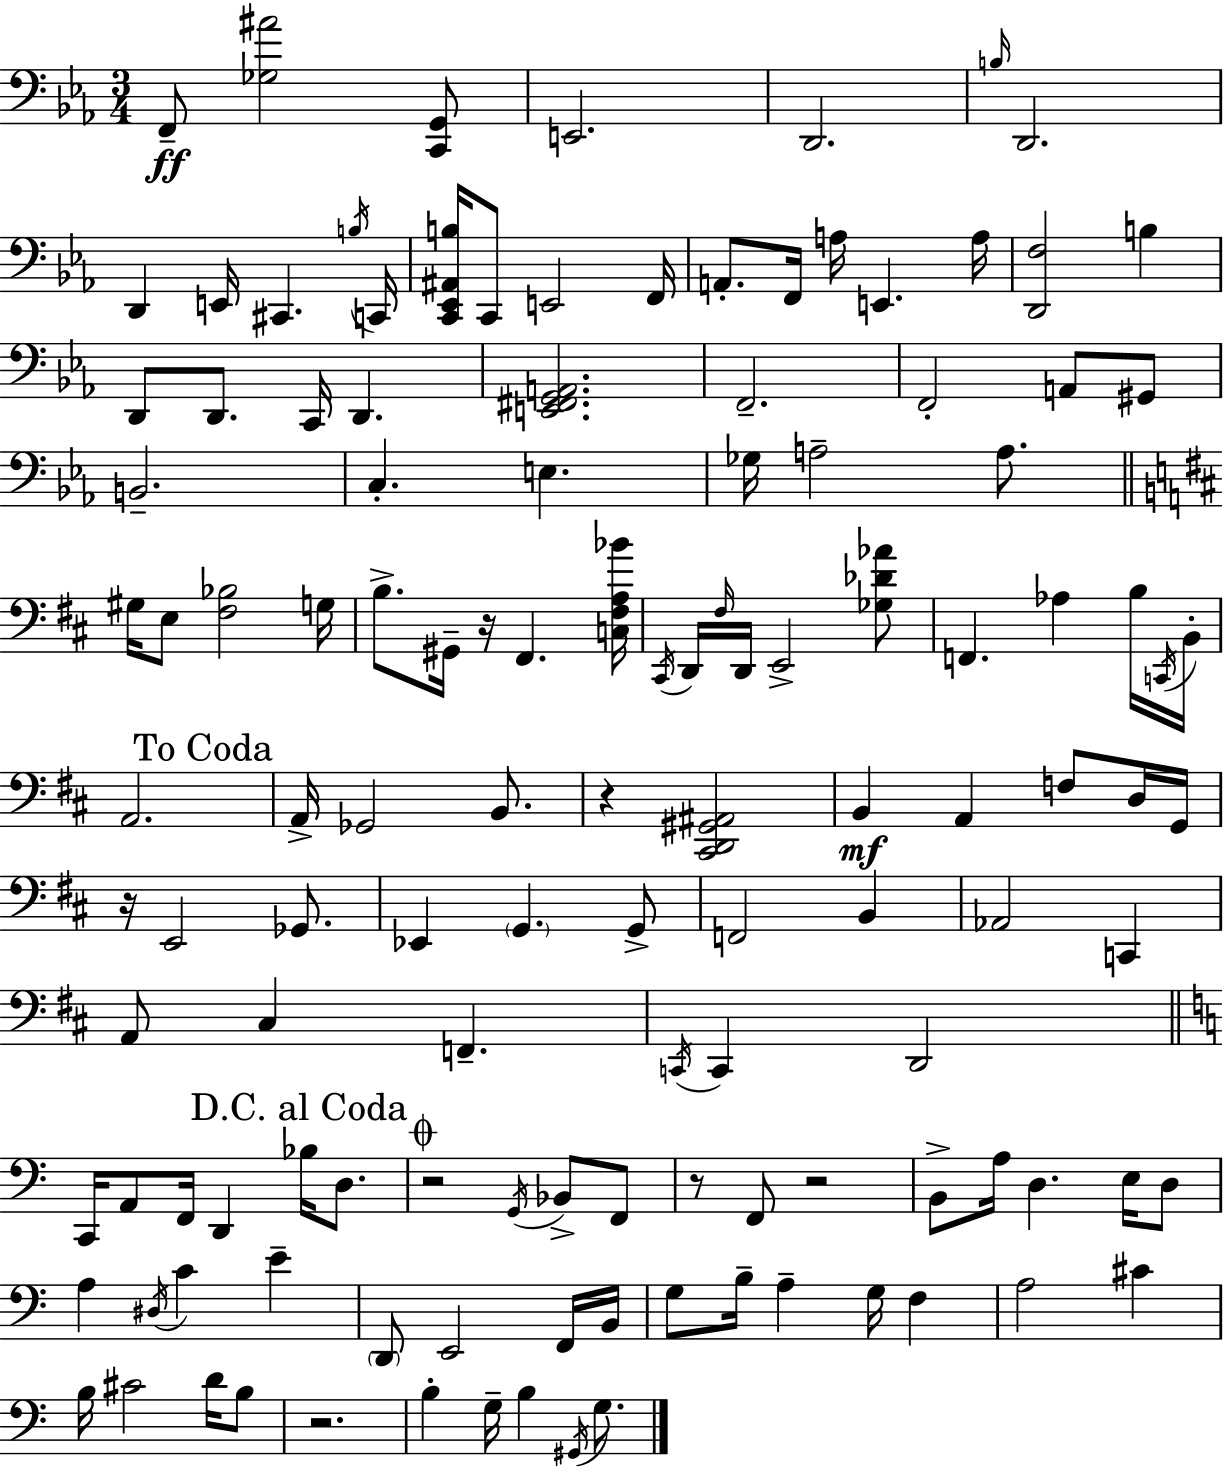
F2/e [Gb3,A#4]/h [C2,G2]/e E2/h. D2/h. {B3/s} D2/h. D2/q E2/s C#2/q. {B3/s} C2/s [C2,Eb2,A#2,B3]/s C2/e E2/h F2/s A2/e. F2/s A3/s E2/q. A3/s [D2,F3]/h B3/q D2/e D2/e. C2/s D2/q. [E2,F#2,G2,A2]/h. F2/h. F2/h A2/e G#2/e B2/h. C3/q. E3/q. Gb3/s A3/h A3/e. G#3/s E3/e [F#3,Bb3]/h G3/s B3/e. G#2/s R/s F#2/q. [C3,F#3,A3,Bb4]/s {C#2/s} D2/s {F#3/s} D2/s E2/h [Gb3,Db4,Ab4]/e F2/q. Ab3/q B3/s {C2/s} B2/s A2/h. A2/s Gb2/h B2/e. R/q [C#2,D2,G#2,A#2]/h B2/q A2/q F3/e D3/s G2/s R/s E2/h Gb2/e. Eb2/q G2/q. G2/e F2/h B2/q Ab2/h C2/q A2/e C#3/q F2/q. {C2/s} C2/q D2/h C2/s A2/e F2/s D2/q Bb3/s D3/e. R/h {G2/s} Bb2/e F2/e R/e F2/e R/h B2/e A3/s D3/q. E3/s D3/e A3/q {D#3/s} C4/q E4/q D2/e E2/h F2/s B2/s G3/e B3/s A3/q G3/s F3/q A3/h C#4/q B3/s C#4/h D4/s B3/e R/h. B3/q G3/s B3/q {G#2/s} G3/e.